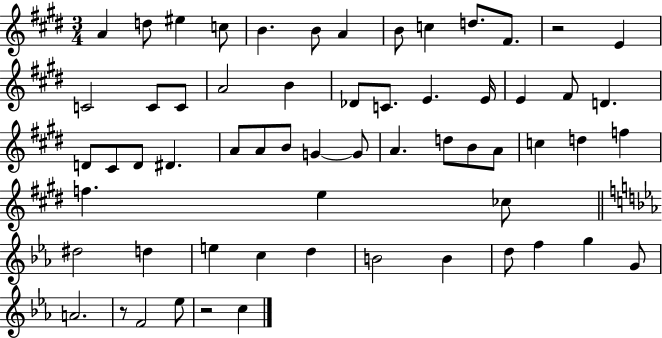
A4/q D5/e E#5/q C5/e B4/q. B4/e A4/q B4/e C5/q D5/e. F#4/e. R/h E4/q C4/h C4/e C4/e A4/h B4/q Db4/e C4/e. E4/q. E4/s E4/q F#4/e D4/q. D4/e C#4/e D4/e D#4/q. A4/e A4/e B4/e G4/q G4/e A4/q. D5/e B4/e A4/e C5/q D5/q F5/q F5/q. E5/q Cb5/e D#5/h D5/q E5/q C5/q D5/q B4/h B4/q D5/e F5/q G5/q G4/e A4/h. R/e F4/h Eb5/e R/h C5/q